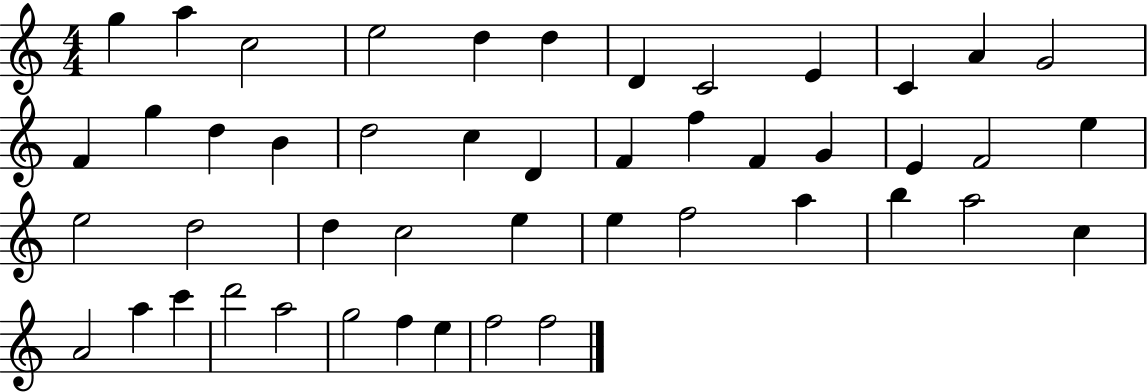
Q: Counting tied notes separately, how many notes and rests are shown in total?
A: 47